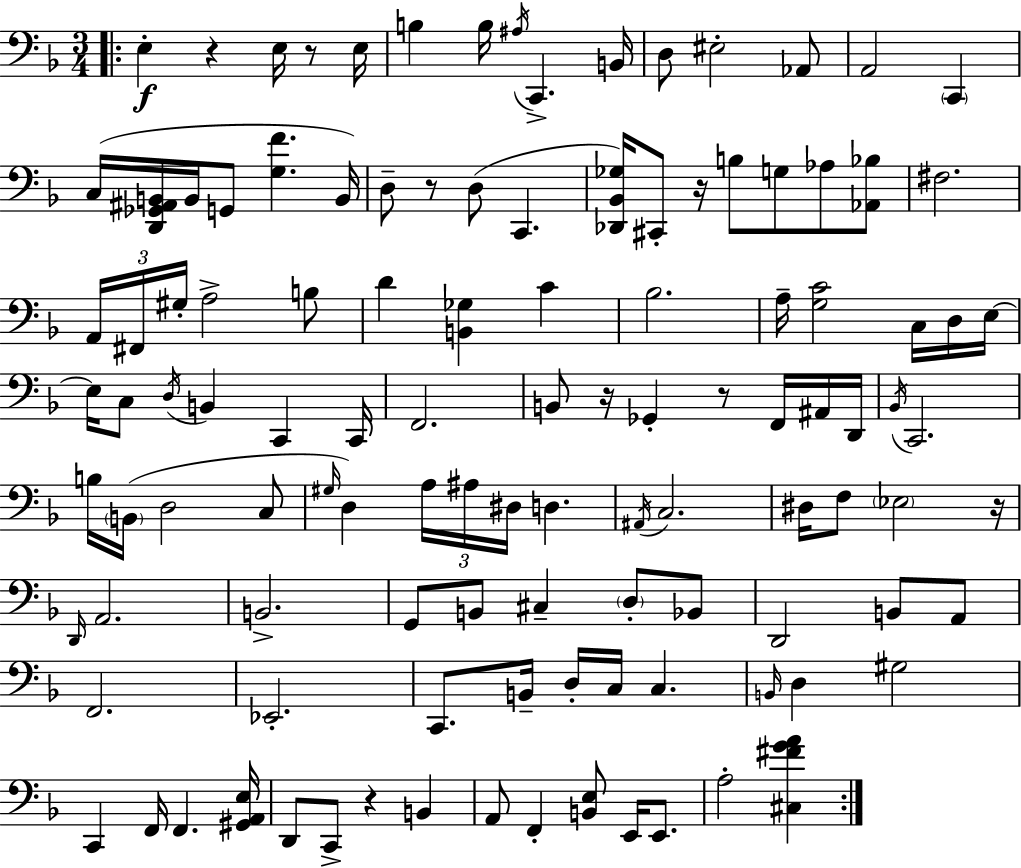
E3/q R/q E3/s R/e E3/s B3/q B3/s {A#3/s} C2/q. B2/s D3/e E#3/h Ab2/e A2/h C2/q C3/s [D2,Gb2,A#2,B2]/s B2/s G2/e [G3,F4]/q. B2/s D3/e R/e D3/e C2/q. [Db2,Bb2,Gb3]/s C#2/e R/s B3/e G3/e Ab3/e [Ab2,Bb3]/e F#3/h. 3(A2/s F#2/s G#3/s) A3/h B3/e D4/q [B2,Gb3]/q C4/q Bb3/h. A3/s [G3,C4]/h C3/s D3/s E3/s E3/s C3/e {D3/s} B2/q C2/q C2/s F2/h. B2/e R/s Gb2/q R/e F2/s A#2/s D2/s {Bb2/s} C2/h. B3/s B2/s D3/h C3/e {G#3/s} D3/q 3(A3/s A#3/s D#3/s) D3/q. {A#2/s} C3/h. D#3/s F3/e Eb3/h R/s {D2/s} A2/h. B2/h. G2/e B2/e C#3/q D3/e Bb2/e D2/h B2/e A2/e F2/h. Eb2/h. C2/e. B2/s D3/s C3/s C3/q. {B2/s} D3/q G#3/h C2/q F2/s F2/q. [G#2,A2,E3]/s D2/e C2/e R/q B2/q A2/e F2/q [B2,E3]/e E2/s E2/e. A3/h [C#3,F#4,G4,A4]/q